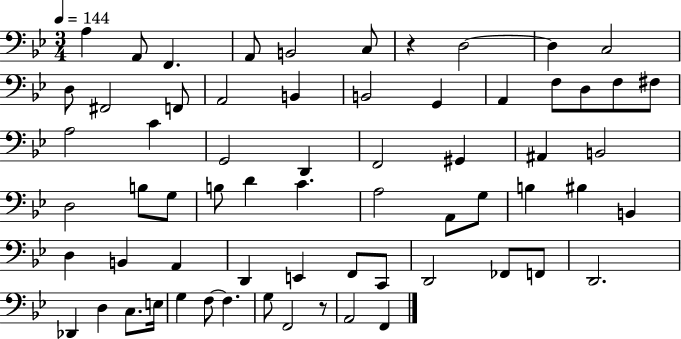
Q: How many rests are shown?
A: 2